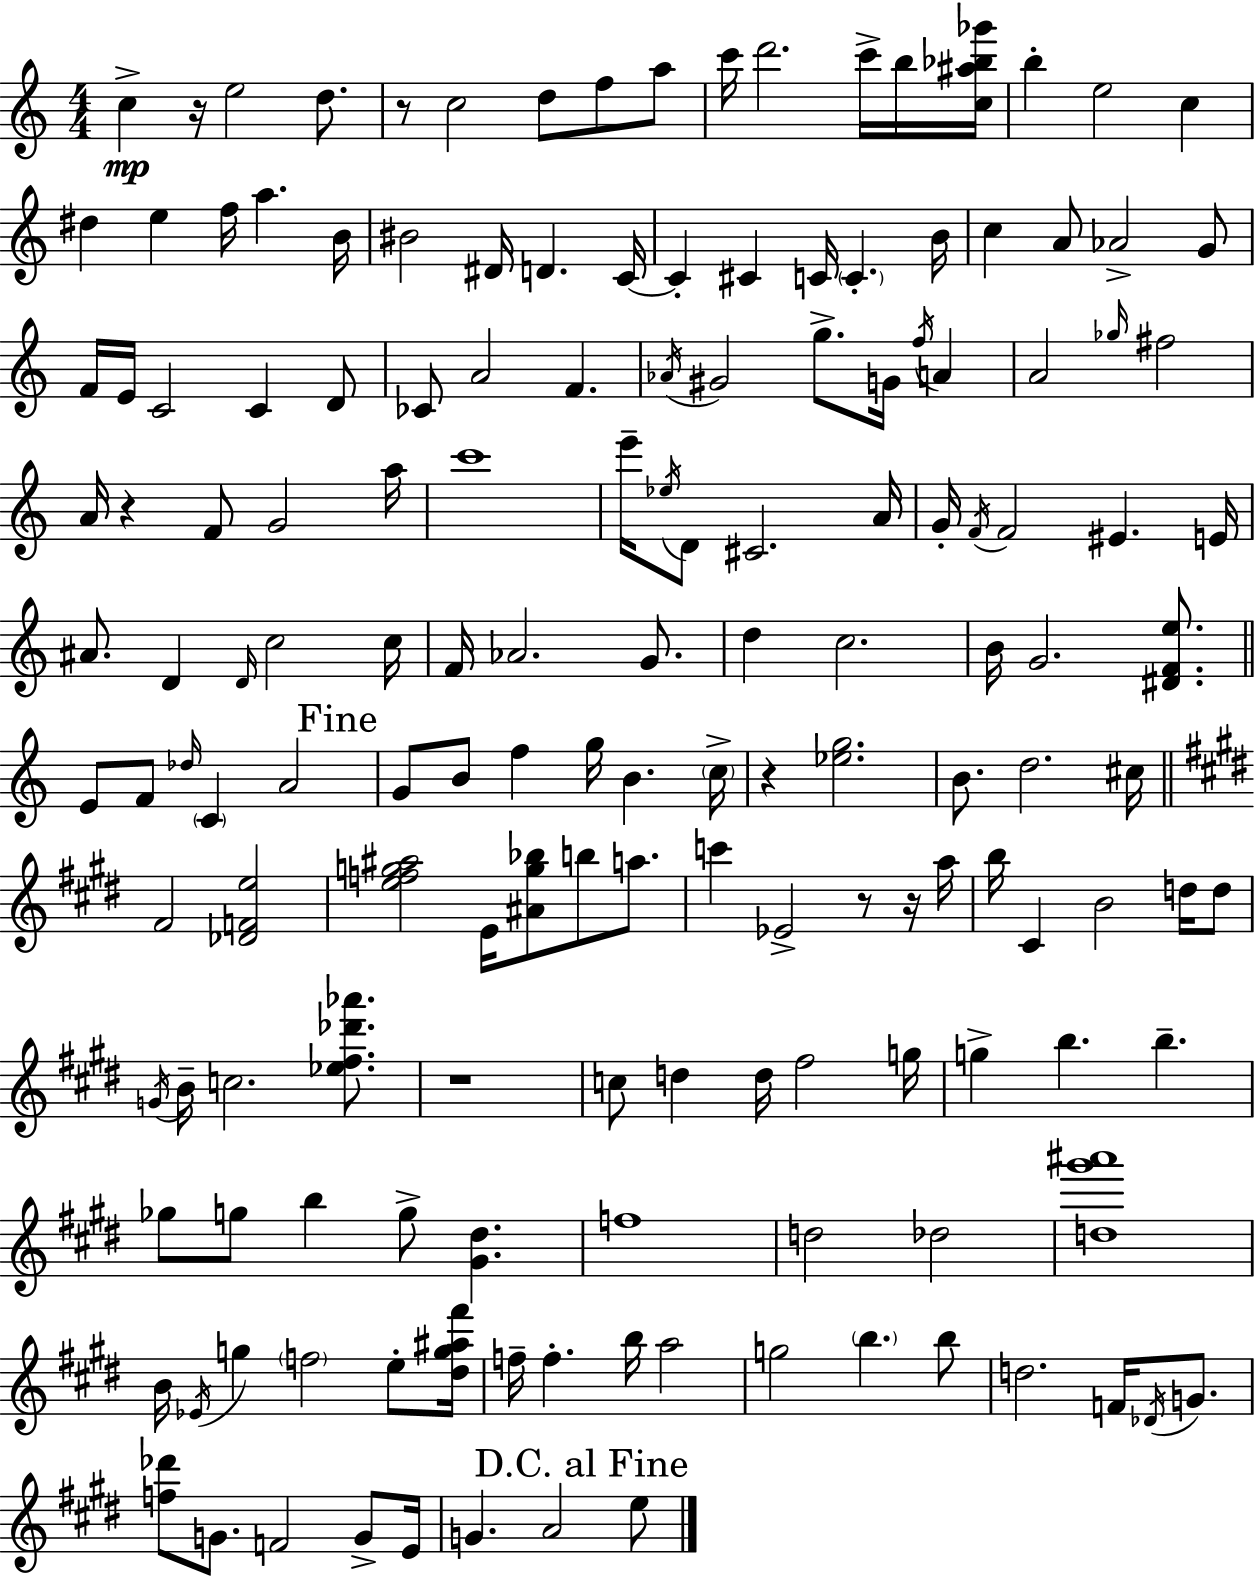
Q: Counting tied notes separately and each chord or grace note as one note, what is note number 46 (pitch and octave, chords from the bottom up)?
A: F5